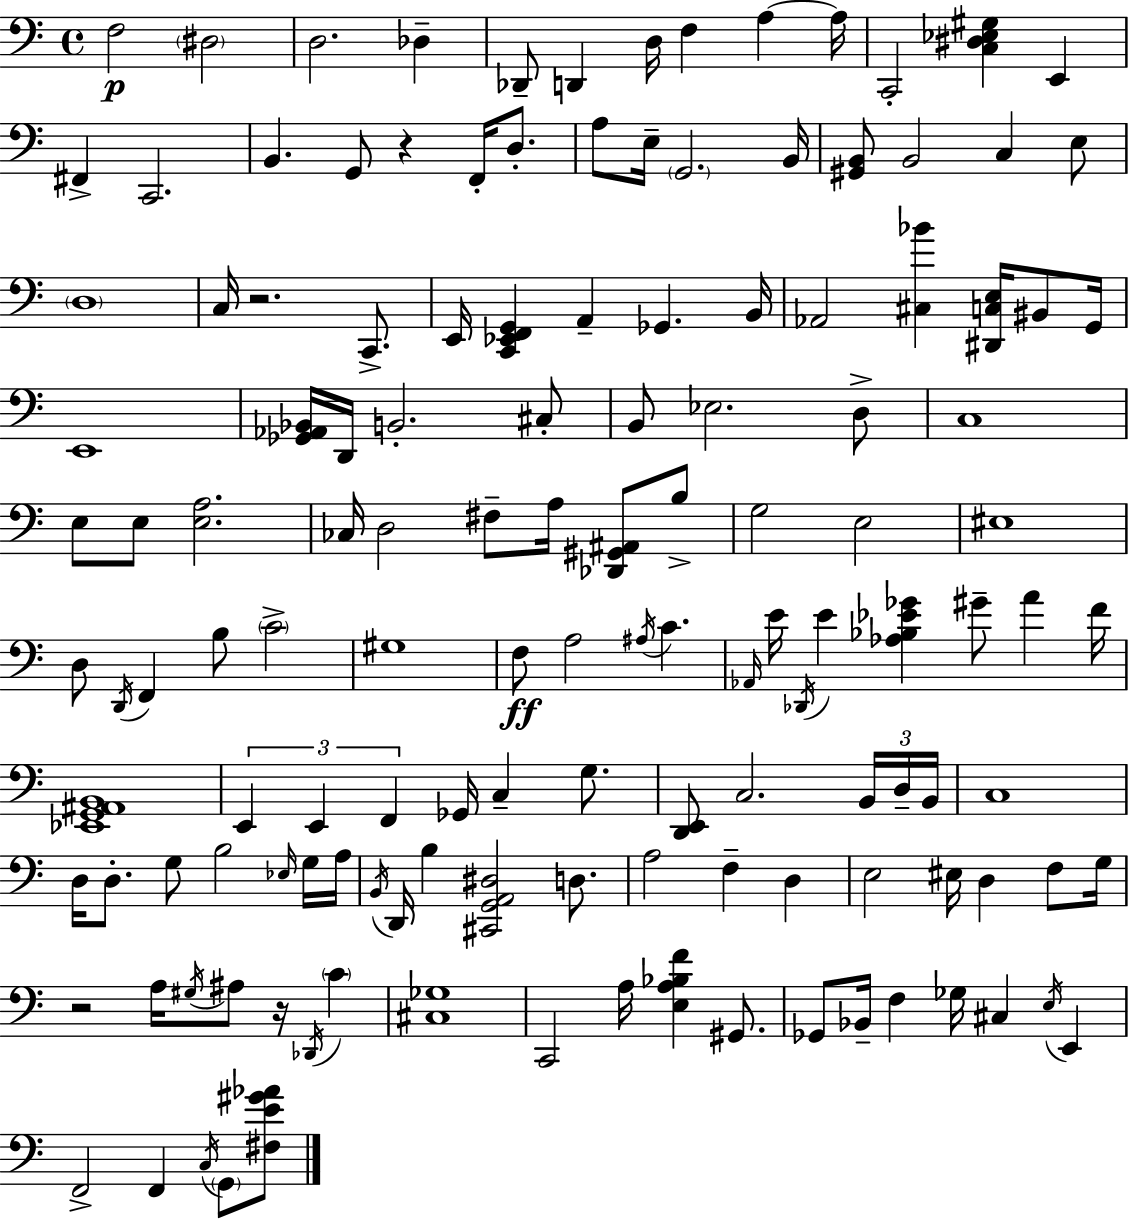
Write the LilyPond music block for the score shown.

{
  \clef bass
  \time 4/4
  \defaultTimeSignature
  \key c \major
  f2\p \parenthesize dis2 | d2. des4-- | des,8-- d,4 d16 f4 a4~ a16 | c,2-. <c dis ees gis>4 e,4 | \break fis,4-> c,2. | b,4. g,8 r4 f,16-. d8.-. | a8 e16-- \parenthesize g,2. b,16 | <gis, b,>8 b,2 c4 e8 | \break \parenthesize d1 | c16 r2. c,8.-> | e,16 <c, ees, f, g,>4 a,4-- ges,4. b,16 | aes,2 <cis bes'>4 <dis, c e>16 bis,8 g,16 | \break e,1 | <ges, aes, bes,>16 d,16 b,2.-. cis8-. | b,8 ees2. d8-> | c1 | \break e8 e8 <e a>2. | ces16 d2 fis8-- a16 <des, gis, ais,>8 b8-> | g2 e2 | eis1 | \break d8 \acciaccatura { d,16 } f,4 b8 \parenthesize c'2-> | gis1 | f8\ff a2 \acciaccatura { ais16 } c'4. | \grace { aes,16 } e'16 \acciaccatura { des,16 } e'4 <aes bes ees' ges'>4 gis'8-- a'4 f'16 | \break <ees, g, ais, b,>1 | \tuplet 3/2 { e,4 e,4 f,4 } ges,16 c4-- g8. | <d, e,>8 c2. \tuplet 3/2 { b,16 d16-- b,16 } | c1 | \break d16 d8.-. g8 b2 \grace { ees16 } g16 a16 | \acciaccatura { b,16 } d,16 b4 <cis, g, a, dis>2 d8. | a2 f4-- d4 | e2 eis16 d4 f8 g16 | \break r2 a16 \acciaccatura { gis16 } ais8 r16 \acciaccatura { des,16 } \parenthesize c'4 | <cis ges>1 | c,2 a16 <e a bes f'>4 gis,8. | ges,8 bes,16-- f4 ges16 cis4 \acciaccatura { e16 } e,4 | \break f,2-> f,4 \acciaccatura { c16 } \parenthesize g,8 <fis e' gis' aes'>8 | \bar "|."
}